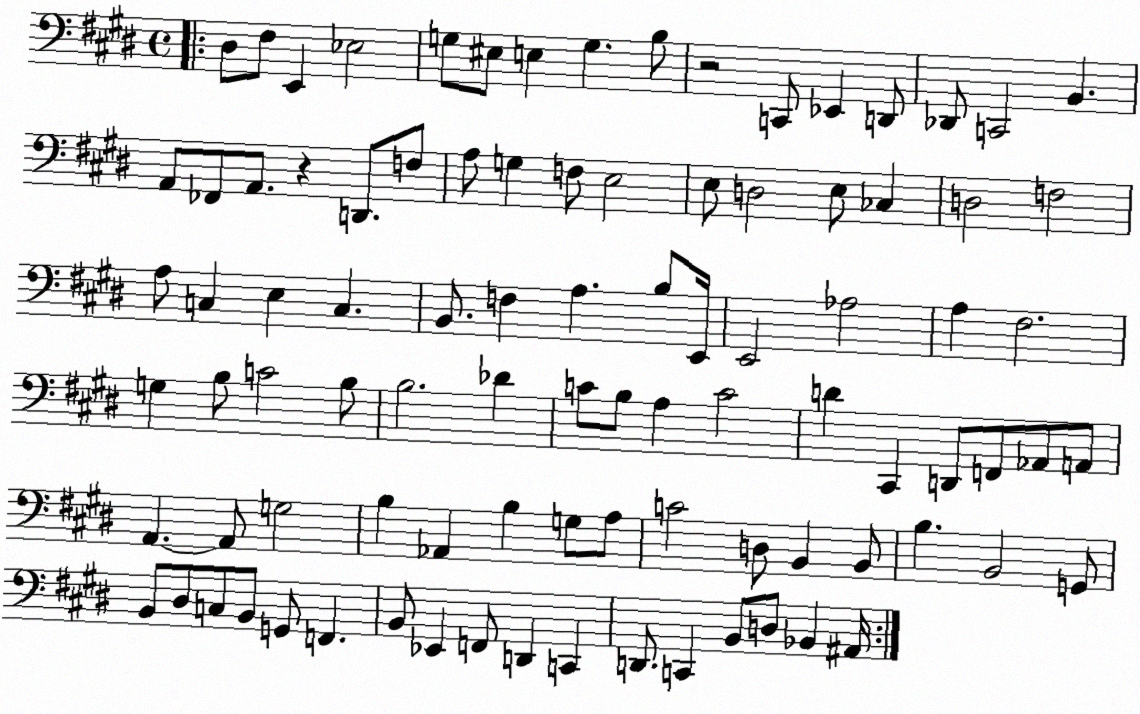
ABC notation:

X:1
T:
M:C
L:1/8
K:E clef=bass
|: D, F, E,,2 _E,4 | =G, ^E, =E,2 =G,3 B, | z4 =C,, _E,,2 =D,, | _D,, =C,,4 B,,3 |
A,, _F,, A,,3/2 z2 =D,,3/2 =F, | A, =G,2 =F, E,4 | E, =D,4 E, _C,2 | =D,4 =F,4 |
A, =C,2 E,2 =C,3 | B,,3/2 =F,2 A,3 B, E,,/2 | E,,4 _A,4 | A,2 F,6 |
=G,2 B, =C4 B, | B,6 _D2 | =C B, A,2 =C4 | =D2 C,,2 =D,, =F,, _A,, =A,, |
A,,3- A,, =G,4 | B,2 _A,,2 B,2 =G, =A, | =C4 =D, B,,2 B,, | B,3 B,,4 =G,, |
B,, D, =C, B,, =G,, =F,,3 | B,, _E,,2 =F,, =D,,2 =C,,2 | =D,,3/2 =C,,2 B,, =D, _B,,2 ^A,,/2 :|